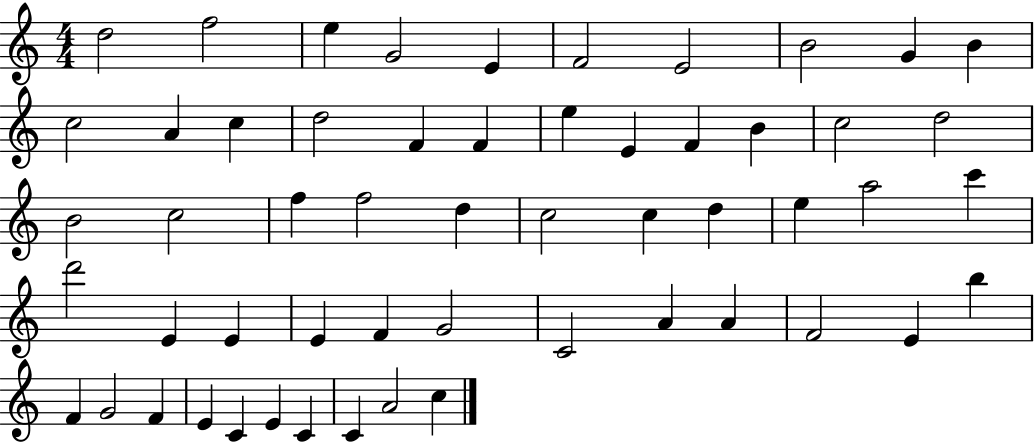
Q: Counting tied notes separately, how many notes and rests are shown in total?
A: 55